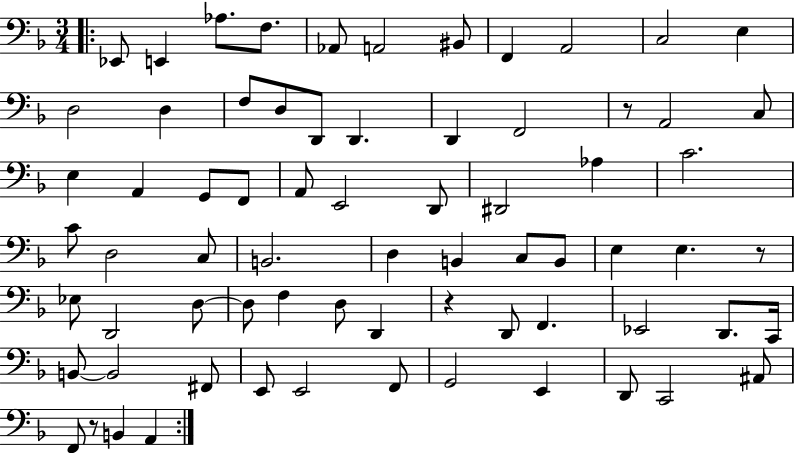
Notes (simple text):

Eb2/e E2/q Ab3/e. F3/e. Ab2/e A2/h B#2/e F2/q A2/h C3/h E3/q D3/h D3/q F3/e D3/e D2/e D2/q. D2/q F2/h R/e A2/h C3/e E3/q A2/q G2/e F2/e A2/e E2/h D2/e D#2/h Ab3/q C4/h. C4/e D3/h C3/e B2/h. D3/q B2/q C3/e B2/e E3/q E3/q. R/e Eb3/e D2/h D3/e D3/e F3/q D3/e D2/q R/q D2/e F2/q. Eb2/h D2/e. C2/s B2/e B2/h F#2/e E2/e E2/h F2/e G2/h E2/q D2/e C2/h A#2/e F2/e R/e B2/q A2/q